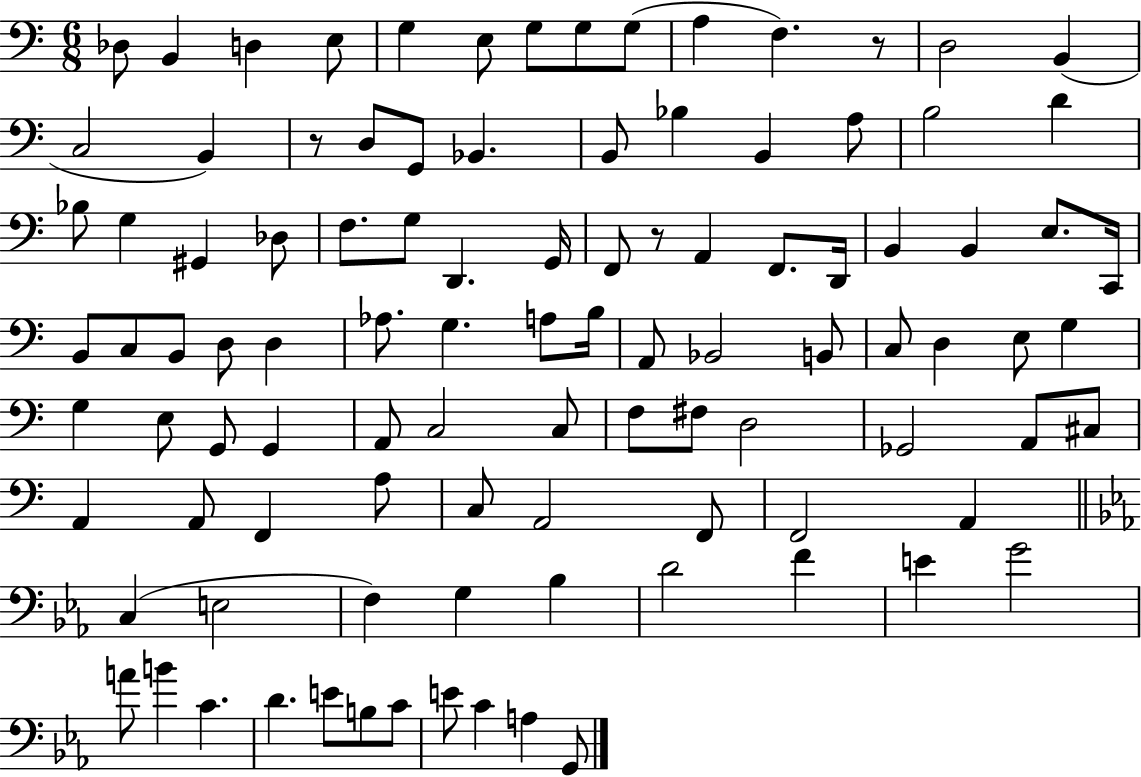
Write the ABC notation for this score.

X:1
T:
M:6/8
L:1/8
K:C clef=bass
_D, B,,2 =D,2 E, | G,2 E, G, G, (G, | A,2 F,3) z | D,4 (B,,2 |
C,4 B,,2) | z D, G,, _B,,3 | B,, _B,2 =B,,2 A, | B,4 D2 |
_B, G,2 ^G,,2 _D, | F,3/2 G, D,,3 G,,/2 | F,, z A,,2 F,,3/2 D,,/2 | B,,2 B,,2 E,3/2 C,,/2 |
B,, C, B,, D, D,2 | _A,3/2 G,3 =A, B,/2 | A,, _B,,4 =B,, | C, D,2 E, G,2 |
G,2 E, G,, G,,2 | A,, C,4 C, | F, ^F, D,4 | _G,,4 A,, ^C, |
A,,2 A,, F,,2 A, | C, A,,4 F,, | F,,4 A,,2 ||
K:Cm clef=bass
(C,2 =E,4 | F,2) G,2 B,2 | D4 F2 | =E2 G4 |
=A =B2 C3 | D3 =E =B, C | =E C2 =A,2 G,, |]